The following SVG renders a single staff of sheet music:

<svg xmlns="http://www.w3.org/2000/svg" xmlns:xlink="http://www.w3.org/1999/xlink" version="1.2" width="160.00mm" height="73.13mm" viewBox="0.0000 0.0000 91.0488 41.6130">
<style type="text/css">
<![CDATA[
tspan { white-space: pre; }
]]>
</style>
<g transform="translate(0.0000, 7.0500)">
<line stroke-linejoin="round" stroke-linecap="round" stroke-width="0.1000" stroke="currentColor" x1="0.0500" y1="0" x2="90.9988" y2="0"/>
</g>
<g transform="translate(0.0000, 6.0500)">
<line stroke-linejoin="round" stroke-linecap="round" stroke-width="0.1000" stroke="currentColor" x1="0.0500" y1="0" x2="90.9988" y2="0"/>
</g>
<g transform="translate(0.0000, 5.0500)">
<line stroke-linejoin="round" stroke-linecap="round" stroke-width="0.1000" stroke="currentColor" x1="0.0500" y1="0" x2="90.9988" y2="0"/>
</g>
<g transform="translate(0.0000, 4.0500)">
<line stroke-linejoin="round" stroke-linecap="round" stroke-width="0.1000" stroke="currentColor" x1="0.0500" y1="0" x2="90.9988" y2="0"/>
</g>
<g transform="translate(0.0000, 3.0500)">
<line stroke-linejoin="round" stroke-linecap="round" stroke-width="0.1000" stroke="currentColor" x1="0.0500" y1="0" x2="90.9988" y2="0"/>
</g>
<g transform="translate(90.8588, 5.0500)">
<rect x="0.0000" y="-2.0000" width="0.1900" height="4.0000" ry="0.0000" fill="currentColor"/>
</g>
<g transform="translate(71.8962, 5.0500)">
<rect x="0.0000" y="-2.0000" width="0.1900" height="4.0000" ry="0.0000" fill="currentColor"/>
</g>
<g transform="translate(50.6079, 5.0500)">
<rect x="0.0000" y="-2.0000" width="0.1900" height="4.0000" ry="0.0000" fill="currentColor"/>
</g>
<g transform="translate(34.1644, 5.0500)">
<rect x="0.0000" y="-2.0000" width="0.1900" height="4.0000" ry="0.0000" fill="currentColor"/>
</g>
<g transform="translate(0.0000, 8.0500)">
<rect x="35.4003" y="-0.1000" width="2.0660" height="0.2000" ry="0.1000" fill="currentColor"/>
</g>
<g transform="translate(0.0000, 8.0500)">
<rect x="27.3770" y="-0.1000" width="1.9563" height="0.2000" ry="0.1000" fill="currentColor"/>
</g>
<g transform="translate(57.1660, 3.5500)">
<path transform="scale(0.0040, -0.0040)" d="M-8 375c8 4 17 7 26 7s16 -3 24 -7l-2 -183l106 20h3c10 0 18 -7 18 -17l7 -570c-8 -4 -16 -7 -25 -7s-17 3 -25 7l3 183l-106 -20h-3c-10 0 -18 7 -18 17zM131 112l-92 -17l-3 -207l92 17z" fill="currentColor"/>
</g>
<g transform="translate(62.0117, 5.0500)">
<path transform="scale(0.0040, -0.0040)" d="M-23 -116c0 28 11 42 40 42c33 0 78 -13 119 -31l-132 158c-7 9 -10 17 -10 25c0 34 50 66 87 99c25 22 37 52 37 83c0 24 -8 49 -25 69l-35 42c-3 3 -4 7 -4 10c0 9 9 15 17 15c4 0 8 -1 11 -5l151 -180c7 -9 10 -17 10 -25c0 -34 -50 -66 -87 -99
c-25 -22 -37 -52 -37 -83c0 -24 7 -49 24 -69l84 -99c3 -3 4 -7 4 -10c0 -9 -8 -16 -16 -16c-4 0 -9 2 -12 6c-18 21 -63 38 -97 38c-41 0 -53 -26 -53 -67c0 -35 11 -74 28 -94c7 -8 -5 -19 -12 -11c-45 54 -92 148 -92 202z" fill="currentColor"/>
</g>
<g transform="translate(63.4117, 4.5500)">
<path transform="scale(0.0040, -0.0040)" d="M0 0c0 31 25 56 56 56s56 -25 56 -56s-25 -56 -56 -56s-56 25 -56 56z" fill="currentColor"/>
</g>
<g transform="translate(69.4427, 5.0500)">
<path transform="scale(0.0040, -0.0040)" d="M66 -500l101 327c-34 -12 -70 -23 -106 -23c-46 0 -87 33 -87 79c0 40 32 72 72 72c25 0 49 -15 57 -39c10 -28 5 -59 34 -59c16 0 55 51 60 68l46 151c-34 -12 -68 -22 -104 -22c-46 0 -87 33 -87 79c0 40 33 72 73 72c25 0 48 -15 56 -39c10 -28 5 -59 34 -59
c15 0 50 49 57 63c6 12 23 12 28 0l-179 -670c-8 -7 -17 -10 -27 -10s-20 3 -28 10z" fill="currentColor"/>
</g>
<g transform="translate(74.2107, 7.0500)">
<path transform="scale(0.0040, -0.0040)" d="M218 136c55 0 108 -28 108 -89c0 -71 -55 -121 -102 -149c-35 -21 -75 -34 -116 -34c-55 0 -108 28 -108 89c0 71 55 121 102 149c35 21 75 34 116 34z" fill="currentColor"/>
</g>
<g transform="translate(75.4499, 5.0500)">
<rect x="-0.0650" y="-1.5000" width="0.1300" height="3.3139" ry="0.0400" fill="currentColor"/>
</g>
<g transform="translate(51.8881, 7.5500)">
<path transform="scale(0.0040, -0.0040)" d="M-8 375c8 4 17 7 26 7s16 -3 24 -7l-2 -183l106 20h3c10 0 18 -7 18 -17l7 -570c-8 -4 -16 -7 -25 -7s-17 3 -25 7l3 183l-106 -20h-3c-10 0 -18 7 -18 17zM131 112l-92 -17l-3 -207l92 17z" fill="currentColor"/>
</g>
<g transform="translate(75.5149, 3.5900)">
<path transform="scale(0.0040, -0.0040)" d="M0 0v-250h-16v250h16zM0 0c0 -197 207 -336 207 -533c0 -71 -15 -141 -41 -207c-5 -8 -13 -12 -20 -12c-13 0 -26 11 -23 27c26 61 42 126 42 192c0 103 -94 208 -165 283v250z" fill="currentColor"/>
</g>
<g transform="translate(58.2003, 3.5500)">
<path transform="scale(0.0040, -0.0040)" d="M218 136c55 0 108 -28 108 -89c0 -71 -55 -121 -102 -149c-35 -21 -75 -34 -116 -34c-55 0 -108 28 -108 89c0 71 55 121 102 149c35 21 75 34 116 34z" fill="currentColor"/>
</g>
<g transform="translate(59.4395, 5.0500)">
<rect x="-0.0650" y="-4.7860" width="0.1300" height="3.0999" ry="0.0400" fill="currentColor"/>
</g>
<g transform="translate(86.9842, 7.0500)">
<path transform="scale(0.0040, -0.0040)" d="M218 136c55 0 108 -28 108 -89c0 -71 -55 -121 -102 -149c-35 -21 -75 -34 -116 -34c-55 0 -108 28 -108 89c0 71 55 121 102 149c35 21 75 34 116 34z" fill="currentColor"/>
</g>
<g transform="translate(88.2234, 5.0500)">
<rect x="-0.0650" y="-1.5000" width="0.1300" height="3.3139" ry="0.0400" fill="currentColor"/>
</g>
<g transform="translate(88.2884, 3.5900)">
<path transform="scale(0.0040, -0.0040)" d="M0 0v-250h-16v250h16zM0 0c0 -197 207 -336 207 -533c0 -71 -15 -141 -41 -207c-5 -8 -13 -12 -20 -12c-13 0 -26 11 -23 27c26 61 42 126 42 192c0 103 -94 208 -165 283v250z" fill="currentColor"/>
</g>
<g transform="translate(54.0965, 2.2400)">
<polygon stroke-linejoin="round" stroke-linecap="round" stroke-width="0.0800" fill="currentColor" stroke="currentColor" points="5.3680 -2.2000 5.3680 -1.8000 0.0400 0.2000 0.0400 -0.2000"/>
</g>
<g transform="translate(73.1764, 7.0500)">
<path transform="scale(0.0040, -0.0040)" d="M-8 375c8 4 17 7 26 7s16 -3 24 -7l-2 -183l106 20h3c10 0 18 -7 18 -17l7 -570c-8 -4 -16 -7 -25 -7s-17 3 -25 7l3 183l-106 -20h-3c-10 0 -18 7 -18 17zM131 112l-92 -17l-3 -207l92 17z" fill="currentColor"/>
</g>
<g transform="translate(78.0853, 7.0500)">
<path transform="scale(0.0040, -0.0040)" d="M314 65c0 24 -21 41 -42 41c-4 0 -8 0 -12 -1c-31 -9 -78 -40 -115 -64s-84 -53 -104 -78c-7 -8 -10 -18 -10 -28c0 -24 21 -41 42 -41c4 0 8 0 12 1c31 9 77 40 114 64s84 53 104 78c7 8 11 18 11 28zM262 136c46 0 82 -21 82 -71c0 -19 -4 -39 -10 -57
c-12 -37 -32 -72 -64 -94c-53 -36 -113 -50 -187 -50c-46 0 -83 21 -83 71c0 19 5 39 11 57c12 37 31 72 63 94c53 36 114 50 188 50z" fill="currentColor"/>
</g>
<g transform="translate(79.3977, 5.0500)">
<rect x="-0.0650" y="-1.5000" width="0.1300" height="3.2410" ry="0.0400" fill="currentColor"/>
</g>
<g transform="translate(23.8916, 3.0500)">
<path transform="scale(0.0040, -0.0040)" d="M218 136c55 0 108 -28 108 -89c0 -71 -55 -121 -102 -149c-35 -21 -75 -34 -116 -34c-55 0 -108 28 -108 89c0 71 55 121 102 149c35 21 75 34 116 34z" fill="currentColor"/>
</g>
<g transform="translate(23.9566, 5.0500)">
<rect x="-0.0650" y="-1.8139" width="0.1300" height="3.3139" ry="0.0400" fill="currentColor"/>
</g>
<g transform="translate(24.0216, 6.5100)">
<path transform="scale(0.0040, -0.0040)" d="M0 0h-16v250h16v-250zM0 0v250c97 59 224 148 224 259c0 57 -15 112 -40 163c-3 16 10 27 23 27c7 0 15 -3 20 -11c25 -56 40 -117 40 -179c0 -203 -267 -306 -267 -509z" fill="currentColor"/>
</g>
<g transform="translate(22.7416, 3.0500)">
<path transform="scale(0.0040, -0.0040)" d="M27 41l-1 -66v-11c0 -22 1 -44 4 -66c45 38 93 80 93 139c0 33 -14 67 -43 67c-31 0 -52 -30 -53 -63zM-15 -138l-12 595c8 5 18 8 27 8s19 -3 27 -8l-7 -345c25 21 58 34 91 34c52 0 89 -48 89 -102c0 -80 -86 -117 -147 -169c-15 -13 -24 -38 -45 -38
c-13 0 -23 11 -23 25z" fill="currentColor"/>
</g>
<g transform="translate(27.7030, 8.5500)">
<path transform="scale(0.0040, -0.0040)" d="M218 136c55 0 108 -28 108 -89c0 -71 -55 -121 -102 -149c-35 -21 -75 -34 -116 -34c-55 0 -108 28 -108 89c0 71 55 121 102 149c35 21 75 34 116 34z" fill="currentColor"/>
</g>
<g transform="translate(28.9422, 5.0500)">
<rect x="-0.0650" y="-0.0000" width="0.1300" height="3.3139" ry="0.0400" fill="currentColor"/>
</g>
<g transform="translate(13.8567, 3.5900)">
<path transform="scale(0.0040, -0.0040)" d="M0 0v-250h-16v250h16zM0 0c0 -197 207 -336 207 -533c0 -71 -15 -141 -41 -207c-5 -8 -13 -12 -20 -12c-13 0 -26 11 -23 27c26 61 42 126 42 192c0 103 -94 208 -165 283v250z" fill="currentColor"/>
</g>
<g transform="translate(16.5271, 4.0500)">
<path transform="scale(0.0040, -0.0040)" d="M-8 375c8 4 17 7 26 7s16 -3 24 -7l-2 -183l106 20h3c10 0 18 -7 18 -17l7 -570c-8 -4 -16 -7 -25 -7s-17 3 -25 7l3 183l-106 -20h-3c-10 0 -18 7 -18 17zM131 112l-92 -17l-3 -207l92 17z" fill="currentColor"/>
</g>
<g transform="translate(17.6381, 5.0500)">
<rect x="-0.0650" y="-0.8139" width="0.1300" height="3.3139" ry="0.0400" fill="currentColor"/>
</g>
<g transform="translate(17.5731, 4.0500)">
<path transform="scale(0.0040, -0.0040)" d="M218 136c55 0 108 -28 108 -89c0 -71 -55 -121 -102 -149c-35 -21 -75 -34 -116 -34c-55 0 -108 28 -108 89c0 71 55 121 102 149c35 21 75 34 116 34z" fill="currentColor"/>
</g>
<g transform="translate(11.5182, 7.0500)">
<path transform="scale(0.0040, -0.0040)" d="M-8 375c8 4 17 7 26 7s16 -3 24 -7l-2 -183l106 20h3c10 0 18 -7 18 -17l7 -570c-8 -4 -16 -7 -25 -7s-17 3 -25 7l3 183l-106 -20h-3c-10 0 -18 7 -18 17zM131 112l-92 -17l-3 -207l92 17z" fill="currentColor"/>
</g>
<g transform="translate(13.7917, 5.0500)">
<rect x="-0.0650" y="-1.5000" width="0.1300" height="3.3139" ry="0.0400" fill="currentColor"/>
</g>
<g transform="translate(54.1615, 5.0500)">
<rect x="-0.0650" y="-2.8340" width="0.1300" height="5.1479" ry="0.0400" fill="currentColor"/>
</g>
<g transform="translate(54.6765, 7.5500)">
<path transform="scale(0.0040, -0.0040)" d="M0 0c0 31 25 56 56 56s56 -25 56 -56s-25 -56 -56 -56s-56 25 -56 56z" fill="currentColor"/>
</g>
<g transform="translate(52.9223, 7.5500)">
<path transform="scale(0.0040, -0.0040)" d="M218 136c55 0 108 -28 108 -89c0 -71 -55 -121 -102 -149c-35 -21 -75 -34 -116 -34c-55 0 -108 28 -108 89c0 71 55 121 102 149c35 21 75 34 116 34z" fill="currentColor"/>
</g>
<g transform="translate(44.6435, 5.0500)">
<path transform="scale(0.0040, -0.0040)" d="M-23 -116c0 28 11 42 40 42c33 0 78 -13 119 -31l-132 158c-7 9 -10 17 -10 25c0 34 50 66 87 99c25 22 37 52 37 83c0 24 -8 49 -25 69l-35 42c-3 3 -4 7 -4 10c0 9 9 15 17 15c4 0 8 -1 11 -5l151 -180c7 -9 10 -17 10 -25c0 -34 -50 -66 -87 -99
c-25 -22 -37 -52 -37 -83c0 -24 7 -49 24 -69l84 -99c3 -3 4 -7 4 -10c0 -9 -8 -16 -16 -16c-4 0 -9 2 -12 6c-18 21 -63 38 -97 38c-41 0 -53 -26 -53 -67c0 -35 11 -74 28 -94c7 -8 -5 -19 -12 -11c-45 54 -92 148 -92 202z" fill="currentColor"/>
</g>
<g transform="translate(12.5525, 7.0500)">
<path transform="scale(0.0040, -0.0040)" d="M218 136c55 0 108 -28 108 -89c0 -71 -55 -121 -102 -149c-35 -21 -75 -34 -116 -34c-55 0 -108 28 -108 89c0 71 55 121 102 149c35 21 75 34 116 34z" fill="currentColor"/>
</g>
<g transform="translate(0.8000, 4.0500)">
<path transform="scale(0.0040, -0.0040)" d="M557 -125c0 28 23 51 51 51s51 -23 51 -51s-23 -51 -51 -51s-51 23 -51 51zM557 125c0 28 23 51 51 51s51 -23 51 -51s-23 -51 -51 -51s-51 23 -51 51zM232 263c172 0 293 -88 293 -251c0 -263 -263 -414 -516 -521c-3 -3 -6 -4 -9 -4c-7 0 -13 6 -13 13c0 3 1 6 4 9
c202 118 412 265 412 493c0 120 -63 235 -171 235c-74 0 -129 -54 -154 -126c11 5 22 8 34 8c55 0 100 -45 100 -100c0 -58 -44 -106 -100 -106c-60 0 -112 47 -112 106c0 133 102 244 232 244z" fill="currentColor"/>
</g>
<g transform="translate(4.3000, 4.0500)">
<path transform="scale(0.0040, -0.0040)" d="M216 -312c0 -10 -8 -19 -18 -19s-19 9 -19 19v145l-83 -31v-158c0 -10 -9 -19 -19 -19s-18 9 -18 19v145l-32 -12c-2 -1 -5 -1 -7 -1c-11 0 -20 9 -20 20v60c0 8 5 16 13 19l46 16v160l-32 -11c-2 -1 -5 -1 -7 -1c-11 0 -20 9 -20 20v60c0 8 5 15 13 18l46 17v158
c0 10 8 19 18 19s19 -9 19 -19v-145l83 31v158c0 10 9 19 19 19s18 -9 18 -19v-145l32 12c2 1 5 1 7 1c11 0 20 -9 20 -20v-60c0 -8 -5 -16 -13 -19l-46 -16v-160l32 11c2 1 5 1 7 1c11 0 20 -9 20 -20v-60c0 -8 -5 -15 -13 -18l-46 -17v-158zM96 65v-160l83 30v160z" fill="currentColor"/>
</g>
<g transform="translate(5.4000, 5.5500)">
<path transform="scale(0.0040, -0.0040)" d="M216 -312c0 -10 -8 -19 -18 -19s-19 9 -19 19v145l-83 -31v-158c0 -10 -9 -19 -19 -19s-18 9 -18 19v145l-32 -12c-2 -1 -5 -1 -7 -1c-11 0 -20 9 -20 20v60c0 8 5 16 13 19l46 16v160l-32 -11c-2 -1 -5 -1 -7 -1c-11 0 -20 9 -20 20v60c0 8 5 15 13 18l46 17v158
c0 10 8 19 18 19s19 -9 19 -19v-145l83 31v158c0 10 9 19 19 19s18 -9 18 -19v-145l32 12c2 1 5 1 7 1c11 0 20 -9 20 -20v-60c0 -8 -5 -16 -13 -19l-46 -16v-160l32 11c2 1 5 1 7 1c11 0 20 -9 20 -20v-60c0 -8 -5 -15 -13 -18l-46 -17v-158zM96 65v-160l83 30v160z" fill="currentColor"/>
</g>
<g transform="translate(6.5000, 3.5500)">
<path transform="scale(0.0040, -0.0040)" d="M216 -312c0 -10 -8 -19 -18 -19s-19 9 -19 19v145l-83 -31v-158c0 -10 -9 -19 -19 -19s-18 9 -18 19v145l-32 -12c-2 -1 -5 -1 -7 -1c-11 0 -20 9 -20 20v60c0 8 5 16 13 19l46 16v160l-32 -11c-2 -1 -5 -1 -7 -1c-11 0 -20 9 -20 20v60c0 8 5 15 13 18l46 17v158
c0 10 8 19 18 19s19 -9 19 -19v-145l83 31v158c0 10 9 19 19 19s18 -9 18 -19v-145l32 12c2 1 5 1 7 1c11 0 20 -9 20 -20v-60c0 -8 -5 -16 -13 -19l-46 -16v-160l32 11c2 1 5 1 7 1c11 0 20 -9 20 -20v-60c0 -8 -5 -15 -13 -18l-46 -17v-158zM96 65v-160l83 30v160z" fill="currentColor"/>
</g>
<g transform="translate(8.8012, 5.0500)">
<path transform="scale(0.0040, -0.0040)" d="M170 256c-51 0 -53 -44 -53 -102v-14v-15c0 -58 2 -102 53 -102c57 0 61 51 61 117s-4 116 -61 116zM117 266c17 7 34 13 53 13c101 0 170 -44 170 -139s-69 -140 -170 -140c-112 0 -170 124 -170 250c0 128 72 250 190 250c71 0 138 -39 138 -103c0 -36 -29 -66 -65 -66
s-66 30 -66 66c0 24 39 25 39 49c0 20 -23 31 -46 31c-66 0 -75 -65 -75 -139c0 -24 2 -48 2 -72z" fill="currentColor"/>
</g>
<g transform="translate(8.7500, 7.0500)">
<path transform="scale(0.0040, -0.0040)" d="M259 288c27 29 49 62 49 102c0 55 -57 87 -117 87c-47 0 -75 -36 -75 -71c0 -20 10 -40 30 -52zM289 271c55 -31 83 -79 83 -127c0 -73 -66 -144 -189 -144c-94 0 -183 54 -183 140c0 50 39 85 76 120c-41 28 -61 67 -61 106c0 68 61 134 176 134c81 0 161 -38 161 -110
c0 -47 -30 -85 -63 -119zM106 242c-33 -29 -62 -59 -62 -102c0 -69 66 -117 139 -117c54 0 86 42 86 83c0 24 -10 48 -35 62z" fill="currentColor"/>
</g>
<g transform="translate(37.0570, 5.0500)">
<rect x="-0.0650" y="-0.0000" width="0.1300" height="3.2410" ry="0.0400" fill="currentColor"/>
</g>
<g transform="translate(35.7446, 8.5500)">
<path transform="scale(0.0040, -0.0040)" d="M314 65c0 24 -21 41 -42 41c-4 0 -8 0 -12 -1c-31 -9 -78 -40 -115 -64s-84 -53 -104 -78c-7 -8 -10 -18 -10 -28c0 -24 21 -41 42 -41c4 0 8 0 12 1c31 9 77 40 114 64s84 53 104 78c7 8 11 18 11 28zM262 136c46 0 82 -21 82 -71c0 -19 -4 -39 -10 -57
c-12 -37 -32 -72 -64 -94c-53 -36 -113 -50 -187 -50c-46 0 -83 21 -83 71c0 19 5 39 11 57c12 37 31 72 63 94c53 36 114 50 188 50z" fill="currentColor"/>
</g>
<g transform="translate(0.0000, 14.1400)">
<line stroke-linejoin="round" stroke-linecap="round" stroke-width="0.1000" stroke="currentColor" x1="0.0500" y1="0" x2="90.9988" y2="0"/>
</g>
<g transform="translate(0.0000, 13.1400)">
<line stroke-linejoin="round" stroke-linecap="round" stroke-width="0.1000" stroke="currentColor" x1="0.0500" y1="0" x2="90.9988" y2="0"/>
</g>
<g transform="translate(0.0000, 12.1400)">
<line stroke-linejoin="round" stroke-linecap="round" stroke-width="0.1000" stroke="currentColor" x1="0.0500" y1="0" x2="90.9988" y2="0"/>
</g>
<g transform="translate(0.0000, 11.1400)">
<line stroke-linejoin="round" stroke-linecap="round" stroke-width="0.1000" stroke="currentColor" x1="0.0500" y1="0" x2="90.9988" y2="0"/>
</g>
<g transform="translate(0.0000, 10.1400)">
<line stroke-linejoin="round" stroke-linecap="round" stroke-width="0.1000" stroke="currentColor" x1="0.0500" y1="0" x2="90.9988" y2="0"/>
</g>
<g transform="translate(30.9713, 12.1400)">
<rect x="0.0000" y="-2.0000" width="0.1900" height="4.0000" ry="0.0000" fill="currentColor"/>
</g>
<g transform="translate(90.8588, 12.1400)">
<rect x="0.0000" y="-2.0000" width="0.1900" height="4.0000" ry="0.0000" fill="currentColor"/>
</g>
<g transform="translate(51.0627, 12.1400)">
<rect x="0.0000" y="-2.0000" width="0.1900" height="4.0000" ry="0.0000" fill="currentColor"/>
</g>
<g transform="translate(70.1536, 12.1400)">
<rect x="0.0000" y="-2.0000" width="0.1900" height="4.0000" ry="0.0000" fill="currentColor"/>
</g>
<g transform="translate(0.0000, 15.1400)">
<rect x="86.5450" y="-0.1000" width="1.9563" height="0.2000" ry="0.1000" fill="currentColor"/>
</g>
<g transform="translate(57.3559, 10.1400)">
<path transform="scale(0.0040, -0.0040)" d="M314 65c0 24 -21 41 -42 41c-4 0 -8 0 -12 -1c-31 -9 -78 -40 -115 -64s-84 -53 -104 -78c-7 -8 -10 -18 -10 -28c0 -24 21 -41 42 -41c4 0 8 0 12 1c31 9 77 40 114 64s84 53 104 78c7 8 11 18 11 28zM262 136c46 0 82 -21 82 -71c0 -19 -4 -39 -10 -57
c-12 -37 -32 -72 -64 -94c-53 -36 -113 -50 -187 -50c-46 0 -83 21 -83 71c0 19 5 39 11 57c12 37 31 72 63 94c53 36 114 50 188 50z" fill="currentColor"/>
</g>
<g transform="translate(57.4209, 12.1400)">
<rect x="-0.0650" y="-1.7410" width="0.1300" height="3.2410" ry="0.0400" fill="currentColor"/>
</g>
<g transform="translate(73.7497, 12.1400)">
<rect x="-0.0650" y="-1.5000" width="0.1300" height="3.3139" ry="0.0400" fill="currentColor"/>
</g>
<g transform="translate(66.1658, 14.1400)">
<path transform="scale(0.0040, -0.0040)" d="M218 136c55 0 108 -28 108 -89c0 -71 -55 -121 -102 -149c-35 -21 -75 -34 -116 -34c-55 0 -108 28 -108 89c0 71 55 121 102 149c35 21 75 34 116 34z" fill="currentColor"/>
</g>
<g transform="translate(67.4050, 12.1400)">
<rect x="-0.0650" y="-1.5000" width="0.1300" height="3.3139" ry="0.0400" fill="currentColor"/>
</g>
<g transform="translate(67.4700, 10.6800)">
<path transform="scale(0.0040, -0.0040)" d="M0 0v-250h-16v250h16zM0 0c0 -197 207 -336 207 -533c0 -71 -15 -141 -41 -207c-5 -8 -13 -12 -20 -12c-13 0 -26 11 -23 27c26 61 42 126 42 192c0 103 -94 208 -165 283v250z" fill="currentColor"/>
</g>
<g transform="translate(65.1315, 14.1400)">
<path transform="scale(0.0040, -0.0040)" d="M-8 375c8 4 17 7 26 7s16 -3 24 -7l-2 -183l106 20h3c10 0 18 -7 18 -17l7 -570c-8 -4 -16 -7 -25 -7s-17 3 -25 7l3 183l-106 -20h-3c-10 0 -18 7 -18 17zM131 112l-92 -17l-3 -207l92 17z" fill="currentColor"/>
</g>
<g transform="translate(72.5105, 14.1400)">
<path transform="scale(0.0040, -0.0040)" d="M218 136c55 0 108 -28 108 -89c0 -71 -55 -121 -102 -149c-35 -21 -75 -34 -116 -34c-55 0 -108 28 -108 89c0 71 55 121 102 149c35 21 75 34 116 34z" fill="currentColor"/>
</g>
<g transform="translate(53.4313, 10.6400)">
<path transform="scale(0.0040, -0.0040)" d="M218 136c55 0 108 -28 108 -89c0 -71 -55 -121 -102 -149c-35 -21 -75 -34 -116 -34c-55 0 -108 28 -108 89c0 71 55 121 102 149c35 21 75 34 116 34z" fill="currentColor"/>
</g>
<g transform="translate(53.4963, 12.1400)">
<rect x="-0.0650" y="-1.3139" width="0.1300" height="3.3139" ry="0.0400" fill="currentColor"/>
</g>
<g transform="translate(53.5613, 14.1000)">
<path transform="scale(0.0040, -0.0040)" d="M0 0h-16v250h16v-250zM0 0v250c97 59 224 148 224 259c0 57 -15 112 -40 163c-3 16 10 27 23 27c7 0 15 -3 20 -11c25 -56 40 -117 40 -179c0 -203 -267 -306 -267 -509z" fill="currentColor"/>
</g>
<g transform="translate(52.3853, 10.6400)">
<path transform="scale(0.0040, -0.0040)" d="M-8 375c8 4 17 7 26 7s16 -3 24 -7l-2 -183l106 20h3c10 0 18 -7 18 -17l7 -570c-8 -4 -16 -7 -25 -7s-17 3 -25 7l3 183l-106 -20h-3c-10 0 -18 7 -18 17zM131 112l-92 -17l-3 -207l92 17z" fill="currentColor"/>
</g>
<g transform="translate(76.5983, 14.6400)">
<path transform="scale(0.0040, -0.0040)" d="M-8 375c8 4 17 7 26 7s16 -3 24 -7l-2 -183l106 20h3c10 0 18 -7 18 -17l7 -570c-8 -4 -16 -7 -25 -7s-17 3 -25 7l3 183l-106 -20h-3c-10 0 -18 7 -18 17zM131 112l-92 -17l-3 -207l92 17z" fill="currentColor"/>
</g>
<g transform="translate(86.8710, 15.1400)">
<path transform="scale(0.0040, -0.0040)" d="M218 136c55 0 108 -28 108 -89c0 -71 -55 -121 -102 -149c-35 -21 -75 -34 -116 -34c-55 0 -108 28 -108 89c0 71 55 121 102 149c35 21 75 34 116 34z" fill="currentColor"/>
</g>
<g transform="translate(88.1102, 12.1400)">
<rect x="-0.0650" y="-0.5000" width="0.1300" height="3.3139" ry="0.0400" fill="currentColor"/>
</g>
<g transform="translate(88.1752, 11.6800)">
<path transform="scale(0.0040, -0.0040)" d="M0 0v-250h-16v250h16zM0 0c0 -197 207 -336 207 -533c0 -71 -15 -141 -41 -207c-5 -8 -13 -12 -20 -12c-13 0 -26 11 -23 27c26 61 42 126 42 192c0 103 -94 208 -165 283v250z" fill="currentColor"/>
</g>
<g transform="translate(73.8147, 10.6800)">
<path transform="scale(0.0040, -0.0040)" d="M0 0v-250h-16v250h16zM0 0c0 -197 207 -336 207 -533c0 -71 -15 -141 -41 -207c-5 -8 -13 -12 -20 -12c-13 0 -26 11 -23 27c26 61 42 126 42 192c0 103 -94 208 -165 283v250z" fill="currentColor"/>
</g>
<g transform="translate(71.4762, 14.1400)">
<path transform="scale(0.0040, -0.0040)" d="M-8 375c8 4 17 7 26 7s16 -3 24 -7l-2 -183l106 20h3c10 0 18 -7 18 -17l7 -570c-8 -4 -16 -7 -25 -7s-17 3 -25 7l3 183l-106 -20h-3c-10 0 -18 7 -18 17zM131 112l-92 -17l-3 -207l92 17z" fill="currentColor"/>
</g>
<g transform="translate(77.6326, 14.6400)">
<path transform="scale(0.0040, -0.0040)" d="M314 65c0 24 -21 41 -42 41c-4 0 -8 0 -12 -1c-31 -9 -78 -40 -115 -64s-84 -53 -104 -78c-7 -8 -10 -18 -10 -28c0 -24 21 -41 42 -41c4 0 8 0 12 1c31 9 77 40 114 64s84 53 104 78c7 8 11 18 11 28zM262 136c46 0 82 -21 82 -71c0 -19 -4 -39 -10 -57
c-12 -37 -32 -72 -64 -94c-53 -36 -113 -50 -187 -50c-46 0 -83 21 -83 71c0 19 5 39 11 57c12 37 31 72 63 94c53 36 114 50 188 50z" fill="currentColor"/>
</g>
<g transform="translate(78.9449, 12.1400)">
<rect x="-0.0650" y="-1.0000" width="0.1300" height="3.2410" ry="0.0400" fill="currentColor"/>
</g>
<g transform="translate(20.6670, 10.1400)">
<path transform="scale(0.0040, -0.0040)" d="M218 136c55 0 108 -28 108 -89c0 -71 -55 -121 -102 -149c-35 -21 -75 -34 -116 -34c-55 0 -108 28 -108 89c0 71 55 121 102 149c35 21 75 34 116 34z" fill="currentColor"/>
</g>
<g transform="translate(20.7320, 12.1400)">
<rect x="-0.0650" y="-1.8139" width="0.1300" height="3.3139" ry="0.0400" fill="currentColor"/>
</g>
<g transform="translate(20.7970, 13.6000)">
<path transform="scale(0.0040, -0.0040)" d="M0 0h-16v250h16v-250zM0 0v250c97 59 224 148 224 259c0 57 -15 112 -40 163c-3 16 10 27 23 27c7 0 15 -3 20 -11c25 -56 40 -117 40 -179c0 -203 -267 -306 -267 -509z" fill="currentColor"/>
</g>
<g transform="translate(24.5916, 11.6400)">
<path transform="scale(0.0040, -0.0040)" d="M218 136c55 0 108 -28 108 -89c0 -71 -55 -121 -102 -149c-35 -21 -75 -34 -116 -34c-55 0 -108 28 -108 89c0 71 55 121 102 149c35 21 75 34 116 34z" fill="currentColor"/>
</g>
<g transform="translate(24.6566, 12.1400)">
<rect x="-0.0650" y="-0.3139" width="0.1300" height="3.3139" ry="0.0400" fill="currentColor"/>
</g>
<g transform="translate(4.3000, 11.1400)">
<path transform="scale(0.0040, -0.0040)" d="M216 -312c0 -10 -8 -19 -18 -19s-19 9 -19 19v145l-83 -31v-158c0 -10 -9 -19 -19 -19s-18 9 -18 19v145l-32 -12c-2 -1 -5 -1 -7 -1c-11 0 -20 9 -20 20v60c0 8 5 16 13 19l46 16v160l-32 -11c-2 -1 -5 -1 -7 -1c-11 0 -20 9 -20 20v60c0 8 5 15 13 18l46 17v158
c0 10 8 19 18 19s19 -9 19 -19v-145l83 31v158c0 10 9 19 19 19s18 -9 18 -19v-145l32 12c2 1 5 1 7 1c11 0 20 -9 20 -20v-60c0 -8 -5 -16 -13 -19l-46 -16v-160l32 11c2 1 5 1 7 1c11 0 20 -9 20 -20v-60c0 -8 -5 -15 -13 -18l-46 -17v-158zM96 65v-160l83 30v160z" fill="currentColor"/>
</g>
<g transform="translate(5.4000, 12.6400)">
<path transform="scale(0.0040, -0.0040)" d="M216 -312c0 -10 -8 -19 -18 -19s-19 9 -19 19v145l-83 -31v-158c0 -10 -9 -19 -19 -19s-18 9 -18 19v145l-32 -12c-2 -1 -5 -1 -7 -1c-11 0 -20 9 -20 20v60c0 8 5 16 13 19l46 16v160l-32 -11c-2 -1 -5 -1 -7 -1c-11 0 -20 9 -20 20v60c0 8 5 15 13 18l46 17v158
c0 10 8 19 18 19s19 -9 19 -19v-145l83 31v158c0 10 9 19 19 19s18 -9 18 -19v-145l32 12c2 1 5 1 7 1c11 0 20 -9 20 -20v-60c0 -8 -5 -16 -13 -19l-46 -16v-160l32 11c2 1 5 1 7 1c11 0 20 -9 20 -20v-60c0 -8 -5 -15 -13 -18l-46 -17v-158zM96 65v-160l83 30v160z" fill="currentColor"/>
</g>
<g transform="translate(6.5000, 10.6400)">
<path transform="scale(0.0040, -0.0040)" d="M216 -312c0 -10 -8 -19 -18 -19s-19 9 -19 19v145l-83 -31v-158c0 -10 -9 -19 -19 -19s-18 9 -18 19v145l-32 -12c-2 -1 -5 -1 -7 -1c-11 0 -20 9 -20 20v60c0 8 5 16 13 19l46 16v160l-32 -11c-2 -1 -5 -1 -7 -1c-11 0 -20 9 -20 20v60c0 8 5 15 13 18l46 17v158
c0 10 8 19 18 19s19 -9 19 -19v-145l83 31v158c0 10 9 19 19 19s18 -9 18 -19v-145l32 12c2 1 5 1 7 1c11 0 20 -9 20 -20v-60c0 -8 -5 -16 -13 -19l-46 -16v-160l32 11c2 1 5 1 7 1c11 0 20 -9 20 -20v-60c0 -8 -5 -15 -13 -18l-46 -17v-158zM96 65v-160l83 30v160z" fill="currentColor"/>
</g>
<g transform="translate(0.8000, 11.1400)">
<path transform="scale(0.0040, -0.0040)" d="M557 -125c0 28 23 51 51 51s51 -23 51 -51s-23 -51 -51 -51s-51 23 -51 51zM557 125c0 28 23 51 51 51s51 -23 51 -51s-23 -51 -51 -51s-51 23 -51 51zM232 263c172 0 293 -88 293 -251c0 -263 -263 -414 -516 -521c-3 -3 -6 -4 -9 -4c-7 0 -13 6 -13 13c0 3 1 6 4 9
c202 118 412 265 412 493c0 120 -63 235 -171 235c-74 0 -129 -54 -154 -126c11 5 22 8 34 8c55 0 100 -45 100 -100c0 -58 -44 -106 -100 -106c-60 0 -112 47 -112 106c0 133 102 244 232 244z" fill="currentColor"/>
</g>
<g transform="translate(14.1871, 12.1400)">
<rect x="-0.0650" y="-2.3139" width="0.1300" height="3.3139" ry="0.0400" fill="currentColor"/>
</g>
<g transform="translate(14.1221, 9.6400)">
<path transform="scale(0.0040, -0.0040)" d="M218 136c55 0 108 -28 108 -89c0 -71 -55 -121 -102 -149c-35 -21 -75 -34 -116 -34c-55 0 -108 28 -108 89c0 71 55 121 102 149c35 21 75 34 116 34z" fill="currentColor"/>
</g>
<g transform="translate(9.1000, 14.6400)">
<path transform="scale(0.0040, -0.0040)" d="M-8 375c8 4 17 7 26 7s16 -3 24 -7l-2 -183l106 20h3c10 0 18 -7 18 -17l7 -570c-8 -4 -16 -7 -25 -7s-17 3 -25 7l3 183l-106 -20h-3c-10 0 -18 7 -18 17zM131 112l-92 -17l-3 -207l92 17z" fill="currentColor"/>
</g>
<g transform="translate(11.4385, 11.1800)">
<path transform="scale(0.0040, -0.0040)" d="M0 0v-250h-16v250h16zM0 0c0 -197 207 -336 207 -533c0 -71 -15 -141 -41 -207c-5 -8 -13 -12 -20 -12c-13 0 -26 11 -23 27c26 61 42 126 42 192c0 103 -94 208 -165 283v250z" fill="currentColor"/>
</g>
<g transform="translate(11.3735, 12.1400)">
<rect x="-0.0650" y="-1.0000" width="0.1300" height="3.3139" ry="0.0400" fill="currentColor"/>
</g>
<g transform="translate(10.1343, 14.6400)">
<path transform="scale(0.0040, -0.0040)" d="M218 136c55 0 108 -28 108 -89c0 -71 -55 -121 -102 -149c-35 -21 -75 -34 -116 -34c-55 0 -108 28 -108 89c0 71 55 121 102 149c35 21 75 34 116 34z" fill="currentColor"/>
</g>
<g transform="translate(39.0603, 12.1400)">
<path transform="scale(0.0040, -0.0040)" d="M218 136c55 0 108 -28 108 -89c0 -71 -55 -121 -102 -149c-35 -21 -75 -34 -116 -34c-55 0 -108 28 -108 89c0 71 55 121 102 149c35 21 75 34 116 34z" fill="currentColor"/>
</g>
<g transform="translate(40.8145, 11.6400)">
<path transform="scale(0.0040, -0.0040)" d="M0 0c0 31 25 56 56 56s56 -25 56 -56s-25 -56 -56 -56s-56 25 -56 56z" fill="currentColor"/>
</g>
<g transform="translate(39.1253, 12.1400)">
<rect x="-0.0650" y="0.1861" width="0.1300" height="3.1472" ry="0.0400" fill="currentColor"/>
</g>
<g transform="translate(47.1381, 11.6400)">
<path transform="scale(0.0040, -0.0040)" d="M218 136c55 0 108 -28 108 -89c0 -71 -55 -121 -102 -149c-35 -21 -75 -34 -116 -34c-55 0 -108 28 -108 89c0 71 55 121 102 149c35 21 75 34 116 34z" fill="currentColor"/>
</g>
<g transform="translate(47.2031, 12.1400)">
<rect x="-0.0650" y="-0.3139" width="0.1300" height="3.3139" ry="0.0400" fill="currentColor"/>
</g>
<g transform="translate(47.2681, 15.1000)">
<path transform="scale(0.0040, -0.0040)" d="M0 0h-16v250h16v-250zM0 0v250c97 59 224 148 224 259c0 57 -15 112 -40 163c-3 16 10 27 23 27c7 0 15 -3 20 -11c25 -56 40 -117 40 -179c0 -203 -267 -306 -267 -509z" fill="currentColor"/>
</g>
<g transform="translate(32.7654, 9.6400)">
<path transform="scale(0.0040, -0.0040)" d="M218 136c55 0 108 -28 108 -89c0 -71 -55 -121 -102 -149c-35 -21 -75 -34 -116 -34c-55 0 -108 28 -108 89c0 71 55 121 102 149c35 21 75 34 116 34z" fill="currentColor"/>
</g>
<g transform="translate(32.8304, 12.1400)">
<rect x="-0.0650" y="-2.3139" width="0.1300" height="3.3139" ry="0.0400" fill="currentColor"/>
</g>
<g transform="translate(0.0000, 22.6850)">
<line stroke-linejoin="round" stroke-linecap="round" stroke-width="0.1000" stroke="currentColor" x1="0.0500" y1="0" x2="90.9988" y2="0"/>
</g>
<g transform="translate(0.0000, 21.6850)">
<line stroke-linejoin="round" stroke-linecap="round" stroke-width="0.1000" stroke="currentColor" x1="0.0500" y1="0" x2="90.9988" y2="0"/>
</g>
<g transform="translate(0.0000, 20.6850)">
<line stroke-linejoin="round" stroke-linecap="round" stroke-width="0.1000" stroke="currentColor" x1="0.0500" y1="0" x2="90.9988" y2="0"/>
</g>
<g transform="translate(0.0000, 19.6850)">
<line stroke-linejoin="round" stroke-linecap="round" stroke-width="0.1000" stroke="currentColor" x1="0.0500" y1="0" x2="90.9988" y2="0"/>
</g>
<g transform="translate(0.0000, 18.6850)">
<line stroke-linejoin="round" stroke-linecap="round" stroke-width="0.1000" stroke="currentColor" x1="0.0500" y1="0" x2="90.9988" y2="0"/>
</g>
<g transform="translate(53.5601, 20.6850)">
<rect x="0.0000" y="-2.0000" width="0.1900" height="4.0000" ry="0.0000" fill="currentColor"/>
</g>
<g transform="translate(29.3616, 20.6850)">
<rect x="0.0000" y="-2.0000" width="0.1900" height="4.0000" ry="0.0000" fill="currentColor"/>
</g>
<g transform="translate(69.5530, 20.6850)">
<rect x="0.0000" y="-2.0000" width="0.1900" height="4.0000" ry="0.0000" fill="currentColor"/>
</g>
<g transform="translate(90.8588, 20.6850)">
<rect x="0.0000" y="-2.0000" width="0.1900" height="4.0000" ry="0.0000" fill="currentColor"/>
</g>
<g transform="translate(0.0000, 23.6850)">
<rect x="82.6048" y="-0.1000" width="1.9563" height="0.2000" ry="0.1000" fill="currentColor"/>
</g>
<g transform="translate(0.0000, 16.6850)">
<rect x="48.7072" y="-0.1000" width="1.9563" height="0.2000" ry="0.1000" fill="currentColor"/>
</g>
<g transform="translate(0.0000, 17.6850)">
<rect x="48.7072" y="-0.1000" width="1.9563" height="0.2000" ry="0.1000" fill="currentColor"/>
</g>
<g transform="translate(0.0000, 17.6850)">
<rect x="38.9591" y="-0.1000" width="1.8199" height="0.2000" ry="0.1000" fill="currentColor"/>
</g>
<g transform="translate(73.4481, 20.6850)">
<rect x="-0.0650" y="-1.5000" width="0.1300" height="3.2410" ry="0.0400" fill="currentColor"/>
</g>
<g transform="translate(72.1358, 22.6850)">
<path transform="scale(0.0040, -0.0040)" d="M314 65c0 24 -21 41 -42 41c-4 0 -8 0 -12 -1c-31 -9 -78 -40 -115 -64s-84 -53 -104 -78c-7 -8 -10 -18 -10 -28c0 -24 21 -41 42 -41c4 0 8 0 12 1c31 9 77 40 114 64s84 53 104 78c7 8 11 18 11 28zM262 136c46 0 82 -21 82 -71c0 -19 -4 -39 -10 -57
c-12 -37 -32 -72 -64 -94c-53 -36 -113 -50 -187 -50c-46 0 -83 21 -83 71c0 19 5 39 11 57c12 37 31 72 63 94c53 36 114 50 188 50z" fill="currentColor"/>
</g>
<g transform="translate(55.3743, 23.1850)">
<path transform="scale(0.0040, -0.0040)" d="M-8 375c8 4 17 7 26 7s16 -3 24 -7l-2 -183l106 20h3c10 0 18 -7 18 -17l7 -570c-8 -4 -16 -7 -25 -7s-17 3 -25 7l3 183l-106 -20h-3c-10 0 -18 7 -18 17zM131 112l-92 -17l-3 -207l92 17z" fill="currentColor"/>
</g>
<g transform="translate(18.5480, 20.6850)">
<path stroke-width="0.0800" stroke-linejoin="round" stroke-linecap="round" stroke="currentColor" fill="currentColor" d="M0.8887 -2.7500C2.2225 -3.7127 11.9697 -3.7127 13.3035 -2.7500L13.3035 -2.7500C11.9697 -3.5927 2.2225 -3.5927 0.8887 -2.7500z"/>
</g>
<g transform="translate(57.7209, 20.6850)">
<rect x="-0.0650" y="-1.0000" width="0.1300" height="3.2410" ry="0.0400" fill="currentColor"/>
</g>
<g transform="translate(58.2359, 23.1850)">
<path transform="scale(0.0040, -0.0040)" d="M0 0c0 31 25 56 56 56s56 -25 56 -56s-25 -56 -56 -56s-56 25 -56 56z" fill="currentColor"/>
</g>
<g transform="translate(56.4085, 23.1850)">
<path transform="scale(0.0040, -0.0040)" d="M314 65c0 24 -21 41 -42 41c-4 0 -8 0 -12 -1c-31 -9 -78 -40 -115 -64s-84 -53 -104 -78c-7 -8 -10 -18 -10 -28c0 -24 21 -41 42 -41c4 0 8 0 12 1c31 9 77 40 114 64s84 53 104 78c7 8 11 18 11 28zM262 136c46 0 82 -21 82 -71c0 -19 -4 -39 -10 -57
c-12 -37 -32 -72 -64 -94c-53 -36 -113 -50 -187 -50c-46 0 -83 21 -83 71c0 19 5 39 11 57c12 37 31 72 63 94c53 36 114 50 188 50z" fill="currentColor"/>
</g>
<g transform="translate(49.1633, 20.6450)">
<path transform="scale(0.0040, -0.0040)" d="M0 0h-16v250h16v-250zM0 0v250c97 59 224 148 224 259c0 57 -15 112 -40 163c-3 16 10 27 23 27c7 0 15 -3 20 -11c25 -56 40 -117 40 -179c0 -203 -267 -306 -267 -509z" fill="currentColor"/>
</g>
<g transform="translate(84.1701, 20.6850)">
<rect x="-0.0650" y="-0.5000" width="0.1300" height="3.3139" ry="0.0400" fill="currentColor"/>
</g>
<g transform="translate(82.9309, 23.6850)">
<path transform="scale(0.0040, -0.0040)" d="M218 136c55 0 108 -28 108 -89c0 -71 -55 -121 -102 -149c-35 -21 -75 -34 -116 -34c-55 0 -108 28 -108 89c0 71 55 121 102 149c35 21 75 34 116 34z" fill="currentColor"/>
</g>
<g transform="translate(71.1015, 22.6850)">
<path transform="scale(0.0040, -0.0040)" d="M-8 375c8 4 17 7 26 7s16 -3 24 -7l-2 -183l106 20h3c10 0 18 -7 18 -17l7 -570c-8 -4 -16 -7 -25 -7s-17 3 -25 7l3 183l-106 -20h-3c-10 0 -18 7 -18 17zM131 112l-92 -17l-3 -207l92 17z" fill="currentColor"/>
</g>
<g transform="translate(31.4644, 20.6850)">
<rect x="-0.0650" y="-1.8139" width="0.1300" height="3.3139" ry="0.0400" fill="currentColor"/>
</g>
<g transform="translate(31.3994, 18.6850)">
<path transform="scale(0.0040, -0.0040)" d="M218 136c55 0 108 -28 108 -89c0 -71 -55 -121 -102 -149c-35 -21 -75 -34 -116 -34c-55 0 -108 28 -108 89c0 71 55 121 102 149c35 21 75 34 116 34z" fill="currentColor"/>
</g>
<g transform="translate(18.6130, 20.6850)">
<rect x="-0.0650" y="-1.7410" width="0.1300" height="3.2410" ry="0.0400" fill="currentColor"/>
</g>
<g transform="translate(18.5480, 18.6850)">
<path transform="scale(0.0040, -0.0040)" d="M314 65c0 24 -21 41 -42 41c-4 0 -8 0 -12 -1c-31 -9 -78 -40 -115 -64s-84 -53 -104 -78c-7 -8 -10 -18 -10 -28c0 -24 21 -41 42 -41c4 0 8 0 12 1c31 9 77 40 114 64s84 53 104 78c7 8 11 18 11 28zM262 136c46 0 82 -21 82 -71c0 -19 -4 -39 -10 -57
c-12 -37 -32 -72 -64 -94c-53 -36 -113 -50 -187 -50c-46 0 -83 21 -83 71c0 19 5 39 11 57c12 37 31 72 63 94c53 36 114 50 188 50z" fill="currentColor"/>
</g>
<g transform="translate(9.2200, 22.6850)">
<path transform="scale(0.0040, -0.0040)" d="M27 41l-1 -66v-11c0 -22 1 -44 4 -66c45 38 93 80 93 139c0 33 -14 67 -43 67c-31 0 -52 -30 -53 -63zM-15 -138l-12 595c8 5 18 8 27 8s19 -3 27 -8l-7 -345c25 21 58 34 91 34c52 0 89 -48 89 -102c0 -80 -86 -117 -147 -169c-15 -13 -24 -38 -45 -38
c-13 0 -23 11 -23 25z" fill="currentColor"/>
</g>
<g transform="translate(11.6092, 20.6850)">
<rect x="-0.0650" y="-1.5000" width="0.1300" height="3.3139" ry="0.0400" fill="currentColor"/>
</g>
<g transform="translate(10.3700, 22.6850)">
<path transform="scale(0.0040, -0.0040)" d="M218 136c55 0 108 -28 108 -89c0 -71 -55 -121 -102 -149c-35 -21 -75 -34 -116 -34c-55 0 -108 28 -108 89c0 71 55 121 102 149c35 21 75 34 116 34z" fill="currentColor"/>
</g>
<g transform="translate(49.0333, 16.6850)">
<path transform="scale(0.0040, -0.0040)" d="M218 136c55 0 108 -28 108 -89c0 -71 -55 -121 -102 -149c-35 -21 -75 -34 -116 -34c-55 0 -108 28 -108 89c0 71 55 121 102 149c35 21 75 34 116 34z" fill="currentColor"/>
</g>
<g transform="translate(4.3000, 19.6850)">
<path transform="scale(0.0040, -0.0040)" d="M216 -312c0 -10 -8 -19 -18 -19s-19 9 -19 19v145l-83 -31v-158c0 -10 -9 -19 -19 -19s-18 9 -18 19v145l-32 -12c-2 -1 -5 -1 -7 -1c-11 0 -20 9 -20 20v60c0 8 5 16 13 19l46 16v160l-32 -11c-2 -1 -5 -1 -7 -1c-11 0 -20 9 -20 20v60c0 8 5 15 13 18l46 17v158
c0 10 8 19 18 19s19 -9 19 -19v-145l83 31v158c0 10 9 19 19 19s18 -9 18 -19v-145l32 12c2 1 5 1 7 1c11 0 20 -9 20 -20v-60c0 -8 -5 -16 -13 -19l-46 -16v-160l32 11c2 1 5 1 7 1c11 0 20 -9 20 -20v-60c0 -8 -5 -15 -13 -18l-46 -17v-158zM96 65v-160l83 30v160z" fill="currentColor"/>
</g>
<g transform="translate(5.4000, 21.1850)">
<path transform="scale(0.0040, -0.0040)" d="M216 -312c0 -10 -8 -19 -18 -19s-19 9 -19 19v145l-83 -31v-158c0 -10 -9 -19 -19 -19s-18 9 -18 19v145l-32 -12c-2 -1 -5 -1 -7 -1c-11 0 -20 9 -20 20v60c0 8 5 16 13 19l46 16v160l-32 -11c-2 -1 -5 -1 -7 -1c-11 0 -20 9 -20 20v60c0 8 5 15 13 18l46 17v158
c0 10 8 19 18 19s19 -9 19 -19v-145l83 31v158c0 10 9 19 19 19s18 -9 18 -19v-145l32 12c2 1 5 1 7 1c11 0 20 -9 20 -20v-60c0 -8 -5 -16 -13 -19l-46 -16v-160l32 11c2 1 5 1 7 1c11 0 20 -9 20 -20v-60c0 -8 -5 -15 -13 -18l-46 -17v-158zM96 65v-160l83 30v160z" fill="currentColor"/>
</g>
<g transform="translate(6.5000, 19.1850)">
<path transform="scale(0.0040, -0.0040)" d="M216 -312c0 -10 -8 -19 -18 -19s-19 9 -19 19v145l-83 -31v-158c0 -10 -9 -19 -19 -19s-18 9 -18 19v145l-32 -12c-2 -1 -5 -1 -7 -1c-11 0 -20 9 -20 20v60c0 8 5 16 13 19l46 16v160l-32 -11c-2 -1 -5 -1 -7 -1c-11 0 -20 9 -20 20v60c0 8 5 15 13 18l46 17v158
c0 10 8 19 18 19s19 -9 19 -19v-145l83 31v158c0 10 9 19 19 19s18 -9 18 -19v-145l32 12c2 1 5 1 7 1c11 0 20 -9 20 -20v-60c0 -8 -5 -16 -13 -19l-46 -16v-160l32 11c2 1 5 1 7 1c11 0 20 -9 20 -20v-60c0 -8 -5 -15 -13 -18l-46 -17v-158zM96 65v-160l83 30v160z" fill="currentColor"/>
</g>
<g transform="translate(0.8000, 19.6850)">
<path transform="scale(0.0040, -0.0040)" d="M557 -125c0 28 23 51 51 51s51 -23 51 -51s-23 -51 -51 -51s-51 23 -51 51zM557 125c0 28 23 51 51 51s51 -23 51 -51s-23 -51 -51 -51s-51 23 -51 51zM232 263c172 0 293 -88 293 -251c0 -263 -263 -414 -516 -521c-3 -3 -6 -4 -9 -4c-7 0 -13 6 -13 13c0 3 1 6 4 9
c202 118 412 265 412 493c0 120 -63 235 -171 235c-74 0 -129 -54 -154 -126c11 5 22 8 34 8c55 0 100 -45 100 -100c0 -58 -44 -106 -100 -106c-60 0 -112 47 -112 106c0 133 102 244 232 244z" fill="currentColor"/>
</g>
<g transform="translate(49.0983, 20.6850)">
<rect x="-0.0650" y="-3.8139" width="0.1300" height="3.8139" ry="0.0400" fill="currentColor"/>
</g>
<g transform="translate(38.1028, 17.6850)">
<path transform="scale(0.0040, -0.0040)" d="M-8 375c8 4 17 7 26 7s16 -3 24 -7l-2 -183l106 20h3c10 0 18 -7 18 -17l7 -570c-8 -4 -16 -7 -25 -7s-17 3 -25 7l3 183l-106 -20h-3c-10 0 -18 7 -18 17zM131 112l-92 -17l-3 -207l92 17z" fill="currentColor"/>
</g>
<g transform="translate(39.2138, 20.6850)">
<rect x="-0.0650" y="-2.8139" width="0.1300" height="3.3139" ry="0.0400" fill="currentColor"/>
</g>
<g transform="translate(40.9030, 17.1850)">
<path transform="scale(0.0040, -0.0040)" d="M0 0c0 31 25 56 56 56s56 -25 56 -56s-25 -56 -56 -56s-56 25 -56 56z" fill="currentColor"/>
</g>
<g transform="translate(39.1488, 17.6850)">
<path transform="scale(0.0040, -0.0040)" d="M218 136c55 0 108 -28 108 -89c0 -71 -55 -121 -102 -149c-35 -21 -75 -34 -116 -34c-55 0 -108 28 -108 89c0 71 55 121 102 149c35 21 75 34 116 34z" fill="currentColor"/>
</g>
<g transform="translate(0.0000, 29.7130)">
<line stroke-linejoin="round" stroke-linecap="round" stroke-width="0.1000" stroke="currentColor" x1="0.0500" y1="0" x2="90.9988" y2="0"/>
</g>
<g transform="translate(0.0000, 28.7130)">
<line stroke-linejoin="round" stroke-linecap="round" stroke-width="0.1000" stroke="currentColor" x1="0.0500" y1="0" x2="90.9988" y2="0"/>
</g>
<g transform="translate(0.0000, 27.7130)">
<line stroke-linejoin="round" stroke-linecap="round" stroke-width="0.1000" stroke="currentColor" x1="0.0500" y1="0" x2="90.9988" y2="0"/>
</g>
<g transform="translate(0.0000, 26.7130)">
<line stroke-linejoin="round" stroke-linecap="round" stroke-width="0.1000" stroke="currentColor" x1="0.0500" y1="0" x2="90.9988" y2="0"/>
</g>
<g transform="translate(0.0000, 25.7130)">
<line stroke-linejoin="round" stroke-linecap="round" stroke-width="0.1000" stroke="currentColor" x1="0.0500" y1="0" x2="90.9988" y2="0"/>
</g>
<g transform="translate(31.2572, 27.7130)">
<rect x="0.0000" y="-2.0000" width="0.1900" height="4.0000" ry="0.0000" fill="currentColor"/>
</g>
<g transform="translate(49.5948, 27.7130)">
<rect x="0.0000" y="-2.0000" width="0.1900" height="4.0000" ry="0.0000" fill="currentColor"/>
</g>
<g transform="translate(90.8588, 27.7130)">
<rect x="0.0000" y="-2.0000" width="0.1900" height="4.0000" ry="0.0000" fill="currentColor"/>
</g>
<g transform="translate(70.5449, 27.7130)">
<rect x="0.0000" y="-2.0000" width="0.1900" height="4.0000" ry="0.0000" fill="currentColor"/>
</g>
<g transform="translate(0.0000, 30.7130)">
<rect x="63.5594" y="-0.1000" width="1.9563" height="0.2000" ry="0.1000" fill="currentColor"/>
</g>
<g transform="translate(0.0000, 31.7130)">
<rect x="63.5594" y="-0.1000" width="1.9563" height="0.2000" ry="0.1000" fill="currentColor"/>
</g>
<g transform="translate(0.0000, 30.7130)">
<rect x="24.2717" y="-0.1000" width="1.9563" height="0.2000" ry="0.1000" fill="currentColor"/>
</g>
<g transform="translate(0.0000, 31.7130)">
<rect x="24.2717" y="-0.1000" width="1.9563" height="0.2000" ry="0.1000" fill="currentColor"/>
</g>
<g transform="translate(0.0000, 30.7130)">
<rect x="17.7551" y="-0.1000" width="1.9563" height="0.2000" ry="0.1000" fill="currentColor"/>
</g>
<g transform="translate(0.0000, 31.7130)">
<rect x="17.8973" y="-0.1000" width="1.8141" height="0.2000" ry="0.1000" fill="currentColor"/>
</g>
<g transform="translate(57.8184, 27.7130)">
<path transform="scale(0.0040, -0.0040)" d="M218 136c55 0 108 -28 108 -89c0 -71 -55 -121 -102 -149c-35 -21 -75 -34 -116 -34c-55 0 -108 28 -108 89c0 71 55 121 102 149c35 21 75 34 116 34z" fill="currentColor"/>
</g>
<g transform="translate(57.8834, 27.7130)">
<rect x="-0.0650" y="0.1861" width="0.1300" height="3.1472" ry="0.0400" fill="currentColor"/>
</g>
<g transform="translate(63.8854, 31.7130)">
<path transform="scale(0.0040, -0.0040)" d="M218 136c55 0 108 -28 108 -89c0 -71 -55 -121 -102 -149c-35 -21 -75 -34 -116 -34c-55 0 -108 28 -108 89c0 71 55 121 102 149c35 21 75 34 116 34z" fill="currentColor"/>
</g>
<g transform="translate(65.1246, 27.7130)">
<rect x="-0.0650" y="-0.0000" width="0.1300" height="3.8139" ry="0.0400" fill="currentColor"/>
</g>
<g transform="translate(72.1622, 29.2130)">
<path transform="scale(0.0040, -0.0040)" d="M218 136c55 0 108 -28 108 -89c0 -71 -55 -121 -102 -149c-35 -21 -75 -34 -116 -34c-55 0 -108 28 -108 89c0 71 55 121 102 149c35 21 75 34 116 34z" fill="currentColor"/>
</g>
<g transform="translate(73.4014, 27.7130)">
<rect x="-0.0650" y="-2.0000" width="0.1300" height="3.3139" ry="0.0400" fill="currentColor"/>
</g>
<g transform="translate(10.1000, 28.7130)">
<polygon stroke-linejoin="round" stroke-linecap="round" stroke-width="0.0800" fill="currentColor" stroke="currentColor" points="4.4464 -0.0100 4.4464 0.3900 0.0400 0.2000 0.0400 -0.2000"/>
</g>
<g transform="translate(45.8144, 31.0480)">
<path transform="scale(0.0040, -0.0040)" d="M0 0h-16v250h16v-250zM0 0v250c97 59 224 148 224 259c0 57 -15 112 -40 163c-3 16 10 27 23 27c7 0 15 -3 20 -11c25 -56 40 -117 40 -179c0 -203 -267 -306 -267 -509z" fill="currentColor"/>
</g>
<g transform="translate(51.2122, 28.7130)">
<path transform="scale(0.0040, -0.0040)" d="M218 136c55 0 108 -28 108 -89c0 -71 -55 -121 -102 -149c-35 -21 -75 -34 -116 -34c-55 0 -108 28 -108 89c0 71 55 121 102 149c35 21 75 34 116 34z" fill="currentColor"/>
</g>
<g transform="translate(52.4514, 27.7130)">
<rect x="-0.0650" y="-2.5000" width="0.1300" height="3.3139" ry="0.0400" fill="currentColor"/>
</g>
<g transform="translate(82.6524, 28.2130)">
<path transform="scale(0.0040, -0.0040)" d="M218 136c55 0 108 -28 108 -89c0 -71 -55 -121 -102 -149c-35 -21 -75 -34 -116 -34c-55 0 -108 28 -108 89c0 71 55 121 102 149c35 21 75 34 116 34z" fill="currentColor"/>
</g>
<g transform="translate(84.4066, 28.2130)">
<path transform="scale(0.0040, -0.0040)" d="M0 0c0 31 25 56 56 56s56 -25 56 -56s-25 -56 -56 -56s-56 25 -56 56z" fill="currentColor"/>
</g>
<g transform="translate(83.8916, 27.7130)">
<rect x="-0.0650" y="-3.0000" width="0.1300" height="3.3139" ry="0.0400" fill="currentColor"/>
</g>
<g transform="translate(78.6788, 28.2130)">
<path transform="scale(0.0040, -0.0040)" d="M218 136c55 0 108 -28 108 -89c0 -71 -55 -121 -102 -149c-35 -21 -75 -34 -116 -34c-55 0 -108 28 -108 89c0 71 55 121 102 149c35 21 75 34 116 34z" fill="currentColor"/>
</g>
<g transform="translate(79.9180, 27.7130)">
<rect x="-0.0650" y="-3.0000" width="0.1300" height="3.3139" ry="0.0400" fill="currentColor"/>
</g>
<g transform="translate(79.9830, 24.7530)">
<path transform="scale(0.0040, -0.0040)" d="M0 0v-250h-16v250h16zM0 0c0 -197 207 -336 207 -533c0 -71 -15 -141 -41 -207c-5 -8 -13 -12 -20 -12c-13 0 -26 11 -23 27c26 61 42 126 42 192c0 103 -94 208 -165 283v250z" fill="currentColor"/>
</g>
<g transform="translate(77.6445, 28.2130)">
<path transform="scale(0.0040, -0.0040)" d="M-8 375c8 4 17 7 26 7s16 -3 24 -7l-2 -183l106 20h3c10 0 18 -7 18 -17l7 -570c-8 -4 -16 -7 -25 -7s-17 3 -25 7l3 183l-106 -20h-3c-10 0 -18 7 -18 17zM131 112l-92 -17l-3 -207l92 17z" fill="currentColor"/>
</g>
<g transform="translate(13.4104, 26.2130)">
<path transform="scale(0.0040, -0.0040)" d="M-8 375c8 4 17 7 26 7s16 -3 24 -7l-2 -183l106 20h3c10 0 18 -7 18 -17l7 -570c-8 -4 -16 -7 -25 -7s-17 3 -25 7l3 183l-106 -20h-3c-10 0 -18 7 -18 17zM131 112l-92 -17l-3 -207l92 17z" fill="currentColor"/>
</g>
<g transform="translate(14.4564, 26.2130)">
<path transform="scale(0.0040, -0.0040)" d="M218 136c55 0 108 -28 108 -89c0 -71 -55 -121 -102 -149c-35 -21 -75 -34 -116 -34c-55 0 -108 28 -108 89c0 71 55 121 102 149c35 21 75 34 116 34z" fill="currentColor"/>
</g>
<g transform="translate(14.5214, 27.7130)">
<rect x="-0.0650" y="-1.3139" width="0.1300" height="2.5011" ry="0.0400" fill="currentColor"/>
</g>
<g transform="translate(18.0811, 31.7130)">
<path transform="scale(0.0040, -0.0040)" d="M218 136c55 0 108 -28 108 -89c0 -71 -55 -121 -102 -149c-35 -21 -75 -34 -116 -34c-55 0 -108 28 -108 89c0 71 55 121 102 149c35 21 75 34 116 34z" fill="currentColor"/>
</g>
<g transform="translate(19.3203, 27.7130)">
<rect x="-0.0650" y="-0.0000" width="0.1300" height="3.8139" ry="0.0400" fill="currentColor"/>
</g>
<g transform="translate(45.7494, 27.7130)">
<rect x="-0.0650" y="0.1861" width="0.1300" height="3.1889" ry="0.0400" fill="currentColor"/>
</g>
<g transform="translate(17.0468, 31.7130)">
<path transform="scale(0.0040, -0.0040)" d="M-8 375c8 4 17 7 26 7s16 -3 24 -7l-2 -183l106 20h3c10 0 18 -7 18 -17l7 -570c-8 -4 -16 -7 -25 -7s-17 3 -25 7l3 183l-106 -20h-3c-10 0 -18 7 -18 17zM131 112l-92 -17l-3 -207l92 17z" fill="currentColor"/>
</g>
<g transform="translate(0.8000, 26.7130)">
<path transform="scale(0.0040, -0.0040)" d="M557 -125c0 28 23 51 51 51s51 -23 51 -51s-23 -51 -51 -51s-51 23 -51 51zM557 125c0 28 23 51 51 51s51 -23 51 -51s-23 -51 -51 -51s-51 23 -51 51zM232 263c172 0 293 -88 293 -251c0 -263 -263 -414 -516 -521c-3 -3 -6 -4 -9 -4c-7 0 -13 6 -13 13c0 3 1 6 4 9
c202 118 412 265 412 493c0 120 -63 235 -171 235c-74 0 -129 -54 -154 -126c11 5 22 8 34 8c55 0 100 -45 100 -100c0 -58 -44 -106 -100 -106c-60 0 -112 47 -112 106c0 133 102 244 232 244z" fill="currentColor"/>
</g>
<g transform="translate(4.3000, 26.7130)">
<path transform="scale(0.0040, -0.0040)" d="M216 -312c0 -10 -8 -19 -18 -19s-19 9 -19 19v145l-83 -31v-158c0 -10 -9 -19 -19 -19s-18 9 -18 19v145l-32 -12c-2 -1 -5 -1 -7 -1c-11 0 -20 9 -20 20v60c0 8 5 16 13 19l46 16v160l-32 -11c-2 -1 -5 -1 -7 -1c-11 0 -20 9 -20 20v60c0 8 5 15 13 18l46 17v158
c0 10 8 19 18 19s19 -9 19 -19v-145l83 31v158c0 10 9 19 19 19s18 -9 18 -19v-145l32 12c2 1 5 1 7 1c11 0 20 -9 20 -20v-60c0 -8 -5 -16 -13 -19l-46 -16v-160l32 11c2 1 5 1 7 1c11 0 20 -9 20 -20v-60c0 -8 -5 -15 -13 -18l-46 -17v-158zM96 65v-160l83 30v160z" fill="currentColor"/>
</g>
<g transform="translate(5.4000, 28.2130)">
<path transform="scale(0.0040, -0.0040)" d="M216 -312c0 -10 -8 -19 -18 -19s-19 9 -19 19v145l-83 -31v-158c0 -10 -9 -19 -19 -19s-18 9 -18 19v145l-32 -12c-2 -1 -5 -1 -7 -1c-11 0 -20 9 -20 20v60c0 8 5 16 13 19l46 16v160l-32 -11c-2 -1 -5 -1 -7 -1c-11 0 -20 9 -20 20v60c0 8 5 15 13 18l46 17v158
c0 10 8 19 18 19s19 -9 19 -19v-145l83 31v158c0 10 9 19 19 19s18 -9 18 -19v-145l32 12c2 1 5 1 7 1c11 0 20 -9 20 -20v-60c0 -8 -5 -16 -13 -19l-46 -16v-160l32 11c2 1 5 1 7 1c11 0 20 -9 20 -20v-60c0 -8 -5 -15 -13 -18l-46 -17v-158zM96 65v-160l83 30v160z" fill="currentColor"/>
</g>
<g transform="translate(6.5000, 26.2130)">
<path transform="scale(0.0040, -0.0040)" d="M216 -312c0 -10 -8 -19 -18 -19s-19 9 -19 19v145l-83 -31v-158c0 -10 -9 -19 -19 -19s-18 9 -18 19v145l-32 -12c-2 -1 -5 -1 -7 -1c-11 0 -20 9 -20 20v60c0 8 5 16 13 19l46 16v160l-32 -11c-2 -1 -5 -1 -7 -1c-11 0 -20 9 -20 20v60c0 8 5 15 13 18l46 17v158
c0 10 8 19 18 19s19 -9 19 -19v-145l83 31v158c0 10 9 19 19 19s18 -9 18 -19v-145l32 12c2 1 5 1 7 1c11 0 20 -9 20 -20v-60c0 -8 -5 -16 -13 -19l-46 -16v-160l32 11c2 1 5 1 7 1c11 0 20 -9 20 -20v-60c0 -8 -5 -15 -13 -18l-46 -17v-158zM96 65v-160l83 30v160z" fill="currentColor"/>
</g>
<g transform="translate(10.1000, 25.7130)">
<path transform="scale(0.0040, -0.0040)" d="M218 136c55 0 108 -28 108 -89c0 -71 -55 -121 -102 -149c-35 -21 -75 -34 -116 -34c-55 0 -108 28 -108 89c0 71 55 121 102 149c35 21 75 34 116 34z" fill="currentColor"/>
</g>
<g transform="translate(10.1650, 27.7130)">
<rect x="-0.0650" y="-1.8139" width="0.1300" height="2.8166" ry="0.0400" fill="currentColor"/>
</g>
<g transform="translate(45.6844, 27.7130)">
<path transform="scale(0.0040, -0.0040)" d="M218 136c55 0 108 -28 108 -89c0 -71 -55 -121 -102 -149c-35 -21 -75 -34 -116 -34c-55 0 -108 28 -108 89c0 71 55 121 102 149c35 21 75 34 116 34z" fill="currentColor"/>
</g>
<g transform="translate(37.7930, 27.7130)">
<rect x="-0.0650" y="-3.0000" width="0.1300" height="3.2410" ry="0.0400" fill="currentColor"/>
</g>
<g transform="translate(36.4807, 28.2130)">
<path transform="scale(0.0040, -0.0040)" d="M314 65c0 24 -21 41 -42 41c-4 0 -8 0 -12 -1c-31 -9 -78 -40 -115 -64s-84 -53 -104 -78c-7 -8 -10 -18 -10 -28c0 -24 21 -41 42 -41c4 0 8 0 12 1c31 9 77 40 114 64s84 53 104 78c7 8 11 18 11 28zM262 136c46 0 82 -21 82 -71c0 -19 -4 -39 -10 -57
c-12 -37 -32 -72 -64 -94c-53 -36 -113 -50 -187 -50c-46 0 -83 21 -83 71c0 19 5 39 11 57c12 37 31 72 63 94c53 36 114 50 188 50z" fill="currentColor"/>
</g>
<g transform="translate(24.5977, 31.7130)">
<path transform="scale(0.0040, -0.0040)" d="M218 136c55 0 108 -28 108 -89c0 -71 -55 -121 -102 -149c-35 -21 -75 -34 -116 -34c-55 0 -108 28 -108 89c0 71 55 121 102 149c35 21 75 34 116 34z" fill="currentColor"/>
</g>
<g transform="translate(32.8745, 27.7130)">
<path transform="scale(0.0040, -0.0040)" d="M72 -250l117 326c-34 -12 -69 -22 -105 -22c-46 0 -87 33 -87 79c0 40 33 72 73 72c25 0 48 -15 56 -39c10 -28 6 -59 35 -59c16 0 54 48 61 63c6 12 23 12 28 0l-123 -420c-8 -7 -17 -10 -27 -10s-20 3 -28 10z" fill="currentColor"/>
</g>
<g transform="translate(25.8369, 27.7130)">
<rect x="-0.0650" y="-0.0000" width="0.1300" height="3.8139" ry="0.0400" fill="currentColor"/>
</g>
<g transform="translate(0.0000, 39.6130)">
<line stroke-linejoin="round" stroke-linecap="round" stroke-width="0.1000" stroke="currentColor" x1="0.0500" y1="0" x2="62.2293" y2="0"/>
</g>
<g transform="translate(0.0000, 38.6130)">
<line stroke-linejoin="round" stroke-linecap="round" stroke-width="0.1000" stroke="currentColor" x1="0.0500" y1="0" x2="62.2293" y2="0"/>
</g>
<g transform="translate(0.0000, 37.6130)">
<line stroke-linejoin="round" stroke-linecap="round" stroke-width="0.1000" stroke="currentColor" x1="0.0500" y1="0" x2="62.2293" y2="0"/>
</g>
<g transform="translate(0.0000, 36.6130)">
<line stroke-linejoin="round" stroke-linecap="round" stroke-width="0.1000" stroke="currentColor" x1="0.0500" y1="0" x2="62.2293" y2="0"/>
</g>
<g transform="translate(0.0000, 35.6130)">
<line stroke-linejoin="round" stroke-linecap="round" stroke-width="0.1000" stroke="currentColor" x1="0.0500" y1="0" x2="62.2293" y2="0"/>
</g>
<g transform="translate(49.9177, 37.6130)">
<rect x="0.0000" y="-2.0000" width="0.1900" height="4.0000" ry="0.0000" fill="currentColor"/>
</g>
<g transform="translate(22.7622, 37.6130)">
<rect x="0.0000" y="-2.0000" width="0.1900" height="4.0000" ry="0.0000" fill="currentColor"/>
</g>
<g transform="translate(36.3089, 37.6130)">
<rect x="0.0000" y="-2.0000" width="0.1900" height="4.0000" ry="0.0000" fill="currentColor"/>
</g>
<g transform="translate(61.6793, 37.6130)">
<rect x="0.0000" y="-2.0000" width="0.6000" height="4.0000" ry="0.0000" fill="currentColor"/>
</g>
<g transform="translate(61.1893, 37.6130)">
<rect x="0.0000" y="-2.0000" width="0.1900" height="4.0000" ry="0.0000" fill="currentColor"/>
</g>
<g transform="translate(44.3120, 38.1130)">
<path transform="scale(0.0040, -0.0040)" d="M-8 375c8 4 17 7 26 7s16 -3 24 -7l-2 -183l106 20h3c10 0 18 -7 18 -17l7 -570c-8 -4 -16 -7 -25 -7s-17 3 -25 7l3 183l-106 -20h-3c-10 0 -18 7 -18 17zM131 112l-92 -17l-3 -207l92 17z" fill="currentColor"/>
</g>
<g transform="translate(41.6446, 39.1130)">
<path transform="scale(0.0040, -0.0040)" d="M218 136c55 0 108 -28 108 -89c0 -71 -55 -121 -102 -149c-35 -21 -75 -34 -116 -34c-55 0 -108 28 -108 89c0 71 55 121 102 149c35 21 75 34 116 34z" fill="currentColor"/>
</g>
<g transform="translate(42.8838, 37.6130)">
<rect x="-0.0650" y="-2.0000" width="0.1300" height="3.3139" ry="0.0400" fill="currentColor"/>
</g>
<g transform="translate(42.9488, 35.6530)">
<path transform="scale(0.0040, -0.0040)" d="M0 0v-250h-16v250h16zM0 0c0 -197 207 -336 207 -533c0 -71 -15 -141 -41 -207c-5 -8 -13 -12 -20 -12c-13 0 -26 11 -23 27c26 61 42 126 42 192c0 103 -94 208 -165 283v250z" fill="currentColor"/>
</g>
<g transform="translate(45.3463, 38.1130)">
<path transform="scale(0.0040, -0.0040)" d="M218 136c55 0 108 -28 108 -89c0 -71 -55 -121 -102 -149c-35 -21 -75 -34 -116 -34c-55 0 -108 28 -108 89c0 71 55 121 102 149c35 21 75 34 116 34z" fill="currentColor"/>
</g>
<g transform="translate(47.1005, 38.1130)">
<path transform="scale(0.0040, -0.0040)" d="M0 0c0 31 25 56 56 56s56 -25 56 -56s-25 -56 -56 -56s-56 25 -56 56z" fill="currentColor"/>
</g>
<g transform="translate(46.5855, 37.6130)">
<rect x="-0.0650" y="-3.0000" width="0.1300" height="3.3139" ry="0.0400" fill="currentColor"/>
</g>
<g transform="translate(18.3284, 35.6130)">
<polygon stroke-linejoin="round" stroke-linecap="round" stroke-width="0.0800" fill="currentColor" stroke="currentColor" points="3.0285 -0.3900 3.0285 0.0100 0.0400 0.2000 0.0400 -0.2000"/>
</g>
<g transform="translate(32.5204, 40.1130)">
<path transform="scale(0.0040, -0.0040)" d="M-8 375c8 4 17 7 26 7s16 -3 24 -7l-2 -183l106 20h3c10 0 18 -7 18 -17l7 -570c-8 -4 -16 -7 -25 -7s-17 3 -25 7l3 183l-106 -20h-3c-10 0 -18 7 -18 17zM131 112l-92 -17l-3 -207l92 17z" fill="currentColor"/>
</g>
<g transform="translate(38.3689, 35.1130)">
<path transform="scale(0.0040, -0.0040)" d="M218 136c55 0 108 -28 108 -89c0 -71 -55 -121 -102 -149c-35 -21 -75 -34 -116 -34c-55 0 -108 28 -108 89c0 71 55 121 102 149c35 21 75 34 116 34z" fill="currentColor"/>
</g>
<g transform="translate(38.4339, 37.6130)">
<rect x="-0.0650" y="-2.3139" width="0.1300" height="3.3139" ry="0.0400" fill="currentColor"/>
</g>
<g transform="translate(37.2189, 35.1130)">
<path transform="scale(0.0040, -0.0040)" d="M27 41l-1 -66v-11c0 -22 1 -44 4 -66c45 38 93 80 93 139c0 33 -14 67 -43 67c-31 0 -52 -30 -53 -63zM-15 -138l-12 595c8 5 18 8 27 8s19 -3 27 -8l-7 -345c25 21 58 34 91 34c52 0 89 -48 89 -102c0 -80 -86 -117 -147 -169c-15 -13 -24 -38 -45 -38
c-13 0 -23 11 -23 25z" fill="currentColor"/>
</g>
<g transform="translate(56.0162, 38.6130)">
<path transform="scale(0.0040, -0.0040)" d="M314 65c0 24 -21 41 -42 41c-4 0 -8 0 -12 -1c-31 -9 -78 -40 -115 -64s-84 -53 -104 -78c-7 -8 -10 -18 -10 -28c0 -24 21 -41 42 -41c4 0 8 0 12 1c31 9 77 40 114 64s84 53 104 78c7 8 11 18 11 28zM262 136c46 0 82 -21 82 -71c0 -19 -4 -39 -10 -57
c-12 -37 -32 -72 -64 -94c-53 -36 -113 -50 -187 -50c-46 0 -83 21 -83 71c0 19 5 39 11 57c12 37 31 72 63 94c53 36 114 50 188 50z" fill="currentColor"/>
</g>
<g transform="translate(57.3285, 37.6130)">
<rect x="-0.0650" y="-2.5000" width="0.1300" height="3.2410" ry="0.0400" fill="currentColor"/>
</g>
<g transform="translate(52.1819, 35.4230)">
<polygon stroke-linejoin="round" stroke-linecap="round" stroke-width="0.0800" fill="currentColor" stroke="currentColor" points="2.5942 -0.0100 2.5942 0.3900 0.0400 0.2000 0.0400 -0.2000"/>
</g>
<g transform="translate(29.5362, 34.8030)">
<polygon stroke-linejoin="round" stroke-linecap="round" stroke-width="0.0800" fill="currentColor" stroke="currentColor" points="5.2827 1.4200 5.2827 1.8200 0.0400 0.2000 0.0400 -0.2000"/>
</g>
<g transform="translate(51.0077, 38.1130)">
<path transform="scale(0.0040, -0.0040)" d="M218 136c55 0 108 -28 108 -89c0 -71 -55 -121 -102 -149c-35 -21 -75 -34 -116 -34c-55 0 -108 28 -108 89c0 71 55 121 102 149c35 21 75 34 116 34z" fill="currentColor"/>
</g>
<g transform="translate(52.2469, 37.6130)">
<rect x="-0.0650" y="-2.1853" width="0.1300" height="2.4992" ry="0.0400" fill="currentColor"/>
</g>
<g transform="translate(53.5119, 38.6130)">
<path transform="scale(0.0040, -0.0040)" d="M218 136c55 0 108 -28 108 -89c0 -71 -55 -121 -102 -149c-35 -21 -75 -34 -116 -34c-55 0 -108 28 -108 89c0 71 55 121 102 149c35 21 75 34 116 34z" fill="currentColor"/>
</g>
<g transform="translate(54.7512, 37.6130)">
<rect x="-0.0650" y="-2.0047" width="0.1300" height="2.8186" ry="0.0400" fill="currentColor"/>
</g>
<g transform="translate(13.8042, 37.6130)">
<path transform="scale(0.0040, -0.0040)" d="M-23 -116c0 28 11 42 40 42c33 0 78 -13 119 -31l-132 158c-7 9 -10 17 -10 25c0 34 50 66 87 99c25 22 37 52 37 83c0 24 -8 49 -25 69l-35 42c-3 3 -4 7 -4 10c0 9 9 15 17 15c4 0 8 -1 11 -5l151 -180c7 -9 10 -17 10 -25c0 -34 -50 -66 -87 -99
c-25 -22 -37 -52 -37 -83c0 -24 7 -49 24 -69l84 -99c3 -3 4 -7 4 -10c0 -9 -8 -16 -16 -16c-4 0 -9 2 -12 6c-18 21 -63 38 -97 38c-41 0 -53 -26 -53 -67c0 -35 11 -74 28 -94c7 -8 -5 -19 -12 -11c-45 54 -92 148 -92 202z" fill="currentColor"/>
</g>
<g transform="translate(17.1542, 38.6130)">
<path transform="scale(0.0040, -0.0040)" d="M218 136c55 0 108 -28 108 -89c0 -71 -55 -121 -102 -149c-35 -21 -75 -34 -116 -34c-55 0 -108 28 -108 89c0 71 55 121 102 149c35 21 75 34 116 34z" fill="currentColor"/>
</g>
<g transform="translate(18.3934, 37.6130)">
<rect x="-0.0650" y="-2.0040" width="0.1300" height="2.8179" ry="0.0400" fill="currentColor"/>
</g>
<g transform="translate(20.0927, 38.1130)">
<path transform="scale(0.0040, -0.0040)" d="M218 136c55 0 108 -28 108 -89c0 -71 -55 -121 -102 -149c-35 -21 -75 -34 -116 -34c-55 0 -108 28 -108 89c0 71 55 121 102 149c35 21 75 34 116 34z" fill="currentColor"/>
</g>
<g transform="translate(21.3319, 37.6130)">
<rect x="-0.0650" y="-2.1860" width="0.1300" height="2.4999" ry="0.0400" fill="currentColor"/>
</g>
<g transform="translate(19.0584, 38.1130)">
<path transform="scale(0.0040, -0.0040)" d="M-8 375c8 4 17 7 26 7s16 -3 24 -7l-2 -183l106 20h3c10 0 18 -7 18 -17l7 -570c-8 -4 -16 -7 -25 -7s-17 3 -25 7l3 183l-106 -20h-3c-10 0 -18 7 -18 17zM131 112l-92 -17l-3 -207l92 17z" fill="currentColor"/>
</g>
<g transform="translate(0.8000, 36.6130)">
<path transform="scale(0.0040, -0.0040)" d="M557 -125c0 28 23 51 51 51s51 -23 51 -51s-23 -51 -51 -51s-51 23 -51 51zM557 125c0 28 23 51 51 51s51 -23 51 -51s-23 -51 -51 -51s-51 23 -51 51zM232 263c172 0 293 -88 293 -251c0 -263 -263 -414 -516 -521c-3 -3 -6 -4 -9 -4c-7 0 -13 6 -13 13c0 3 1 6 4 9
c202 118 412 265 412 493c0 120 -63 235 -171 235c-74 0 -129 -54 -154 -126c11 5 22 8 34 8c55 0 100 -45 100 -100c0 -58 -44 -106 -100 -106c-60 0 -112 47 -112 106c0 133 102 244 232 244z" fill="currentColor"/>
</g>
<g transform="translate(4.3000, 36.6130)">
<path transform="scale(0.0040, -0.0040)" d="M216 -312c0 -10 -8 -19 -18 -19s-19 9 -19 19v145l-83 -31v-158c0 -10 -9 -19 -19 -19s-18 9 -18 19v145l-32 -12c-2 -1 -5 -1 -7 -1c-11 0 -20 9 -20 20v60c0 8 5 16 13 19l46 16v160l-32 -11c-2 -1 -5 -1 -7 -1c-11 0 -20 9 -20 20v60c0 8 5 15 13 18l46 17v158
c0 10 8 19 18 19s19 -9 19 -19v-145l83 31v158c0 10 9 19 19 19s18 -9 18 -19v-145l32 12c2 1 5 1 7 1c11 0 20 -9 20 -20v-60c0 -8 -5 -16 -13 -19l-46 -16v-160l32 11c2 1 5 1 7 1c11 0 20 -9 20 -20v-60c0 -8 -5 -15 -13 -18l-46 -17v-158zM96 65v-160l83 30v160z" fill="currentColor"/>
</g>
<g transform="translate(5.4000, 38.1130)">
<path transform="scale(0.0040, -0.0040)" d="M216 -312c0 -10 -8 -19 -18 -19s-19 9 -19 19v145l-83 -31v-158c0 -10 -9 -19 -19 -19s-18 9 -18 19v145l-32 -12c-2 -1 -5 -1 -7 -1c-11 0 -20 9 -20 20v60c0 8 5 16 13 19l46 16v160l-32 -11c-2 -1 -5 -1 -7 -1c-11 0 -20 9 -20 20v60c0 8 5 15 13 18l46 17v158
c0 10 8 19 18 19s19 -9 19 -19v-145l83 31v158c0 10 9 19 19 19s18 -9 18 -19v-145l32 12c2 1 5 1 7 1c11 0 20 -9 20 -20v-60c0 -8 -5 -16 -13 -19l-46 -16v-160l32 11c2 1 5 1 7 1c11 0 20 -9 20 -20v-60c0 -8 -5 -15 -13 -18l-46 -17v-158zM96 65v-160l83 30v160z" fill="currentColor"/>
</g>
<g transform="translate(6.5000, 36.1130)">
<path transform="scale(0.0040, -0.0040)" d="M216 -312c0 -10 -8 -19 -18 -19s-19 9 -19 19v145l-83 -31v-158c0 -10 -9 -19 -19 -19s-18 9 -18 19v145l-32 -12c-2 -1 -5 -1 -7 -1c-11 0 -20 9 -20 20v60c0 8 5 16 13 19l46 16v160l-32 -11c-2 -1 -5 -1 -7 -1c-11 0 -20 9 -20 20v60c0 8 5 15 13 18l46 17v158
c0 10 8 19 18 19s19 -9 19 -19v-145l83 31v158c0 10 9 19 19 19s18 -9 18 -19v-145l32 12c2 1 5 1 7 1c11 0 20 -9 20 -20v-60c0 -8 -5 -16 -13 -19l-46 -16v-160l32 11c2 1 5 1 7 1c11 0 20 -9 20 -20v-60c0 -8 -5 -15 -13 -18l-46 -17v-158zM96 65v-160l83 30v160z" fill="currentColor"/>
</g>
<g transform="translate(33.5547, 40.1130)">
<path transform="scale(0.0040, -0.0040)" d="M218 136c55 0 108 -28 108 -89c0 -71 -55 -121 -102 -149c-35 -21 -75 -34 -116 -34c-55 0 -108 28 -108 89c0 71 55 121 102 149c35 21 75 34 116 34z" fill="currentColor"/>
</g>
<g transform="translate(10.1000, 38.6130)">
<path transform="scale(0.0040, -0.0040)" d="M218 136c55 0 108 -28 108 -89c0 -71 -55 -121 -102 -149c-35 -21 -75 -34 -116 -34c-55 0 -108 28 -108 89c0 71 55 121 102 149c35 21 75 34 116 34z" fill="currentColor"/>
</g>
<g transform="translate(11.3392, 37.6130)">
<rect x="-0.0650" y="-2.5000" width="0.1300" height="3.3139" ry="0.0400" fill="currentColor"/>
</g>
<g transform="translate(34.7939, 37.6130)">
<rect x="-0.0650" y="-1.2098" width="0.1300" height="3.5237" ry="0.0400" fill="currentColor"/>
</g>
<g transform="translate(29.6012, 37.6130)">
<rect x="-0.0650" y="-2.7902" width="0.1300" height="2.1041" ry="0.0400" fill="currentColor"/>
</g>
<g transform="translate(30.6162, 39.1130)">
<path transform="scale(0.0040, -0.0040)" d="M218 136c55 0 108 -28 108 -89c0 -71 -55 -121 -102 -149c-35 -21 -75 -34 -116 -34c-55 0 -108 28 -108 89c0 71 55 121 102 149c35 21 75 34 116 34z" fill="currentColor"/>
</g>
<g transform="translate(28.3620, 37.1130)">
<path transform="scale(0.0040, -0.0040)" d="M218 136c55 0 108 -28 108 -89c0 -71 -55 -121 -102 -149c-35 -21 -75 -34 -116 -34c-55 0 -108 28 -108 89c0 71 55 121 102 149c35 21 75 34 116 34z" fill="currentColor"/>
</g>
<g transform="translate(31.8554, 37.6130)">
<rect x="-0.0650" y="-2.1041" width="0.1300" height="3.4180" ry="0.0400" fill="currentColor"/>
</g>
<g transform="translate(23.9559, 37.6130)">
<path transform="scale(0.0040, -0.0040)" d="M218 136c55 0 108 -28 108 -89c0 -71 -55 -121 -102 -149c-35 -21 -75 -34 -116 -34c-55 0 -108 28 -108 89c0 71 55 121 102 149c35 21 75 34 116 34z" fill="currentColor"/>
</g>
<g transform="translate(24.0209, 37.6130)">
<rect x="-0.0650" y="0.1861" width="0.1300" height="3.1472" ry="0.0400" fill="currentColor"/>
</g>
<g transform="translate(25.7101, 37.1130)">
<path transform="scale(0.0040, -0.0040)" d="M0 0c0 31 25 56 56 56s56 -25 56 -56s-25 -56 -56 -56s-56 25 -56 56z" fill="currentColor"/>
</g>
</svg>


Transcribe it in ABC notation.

X:1
T:
M:6/8
L:1/8
K:A clef=bass
=G,, =F,2 _A, D,,2 | D,,4 z2 | =F,,3/2 =G, z3 z/2 | =G,, =G,,4 =G,, |
=F,, B,2 A, E,2 | B,2 D,3 E, | =G, A,4 =G,, | =G,, =F,,4 E,, |
_G,,2 A,4- | A,2 =C3 E | =F,,6 | =G,,4 E,,2 |
A, =G, =C,,2 =C,,2 | z C,4 D, | B,,2 D,2 C,,2 | A,,2 =C, =C,3 |
B,,2 z2 B,, =C, | D,3 E, A,, =F,, | _B,2 A,, =C,3 | C, B,, B,,4 |]